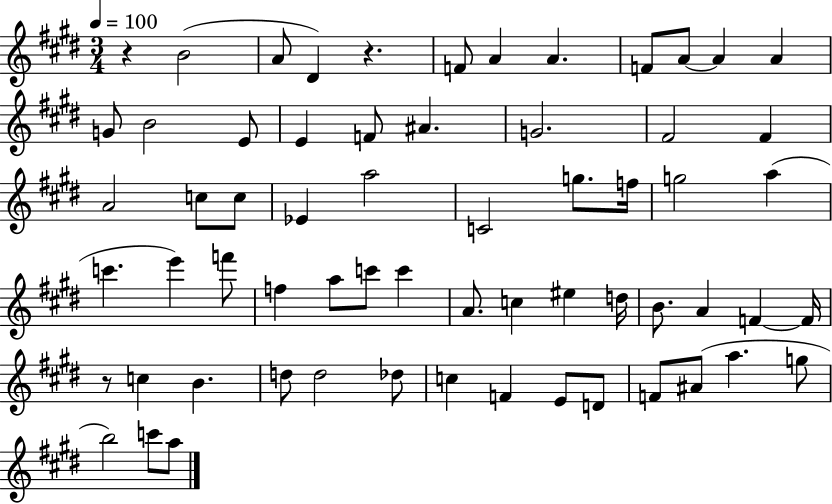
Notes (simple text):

R/q B4/h A4/e D#4/q R/q. F4/e A4/q A4/q. F4/e A4/e A4/q A4/q G4/e B4/h E4/e E4/q F4/e A#4/q. G4/h. F#4/h F#4/q A4/h C5/e C5/e Eb4/q A5/h C4/h G5/e. F5/s G5/h A5/q C6/q. E6/q F6/e F5/q A5/e C6/e C6/q A4/e. C5/q E#5/q D5/s B4/e. A4/q F4/q F4/s R/e C5/q B4/q. D5/e D5/h Db5/e C5/q F4/q E4/e D4/e F4/e A#4/e A5/q. G5/e B5/h C6/e A5/e